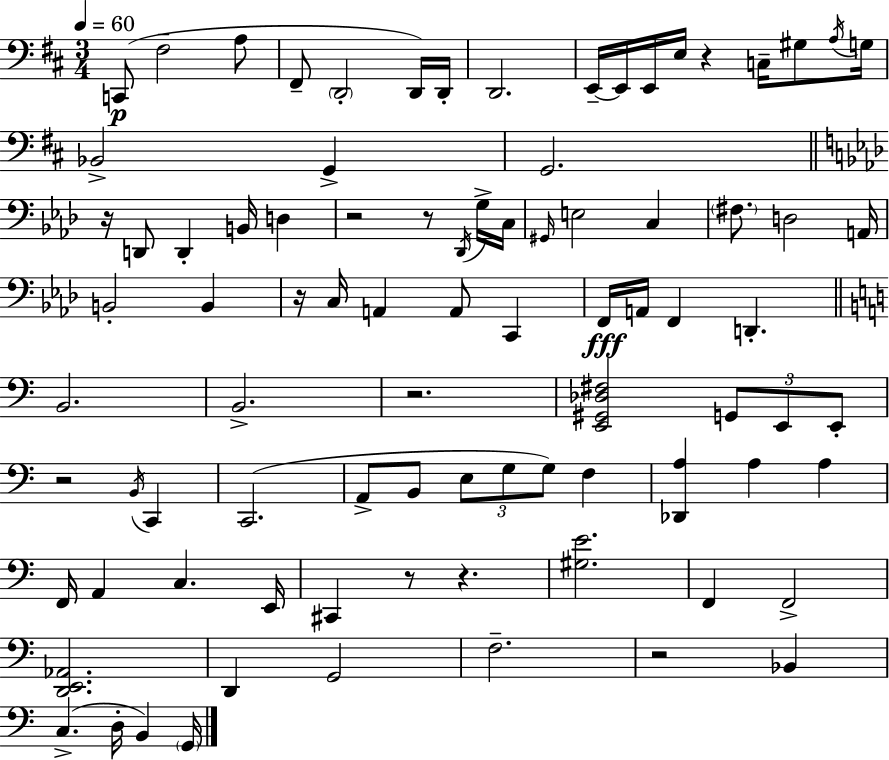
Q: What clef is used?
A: bass